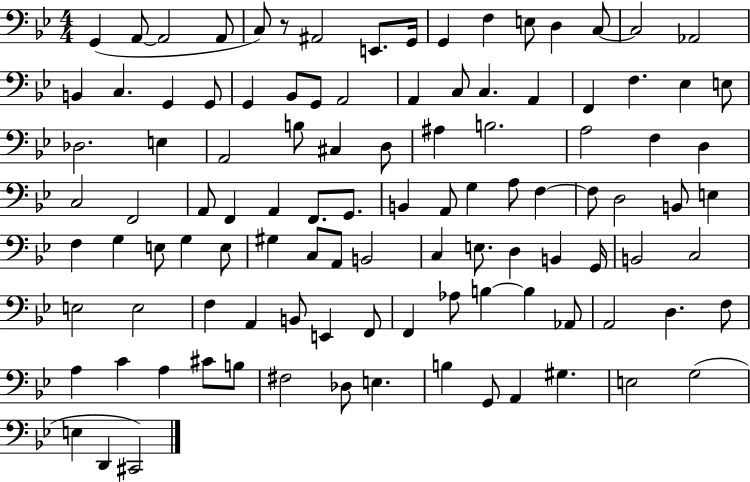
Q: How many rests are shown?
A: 1